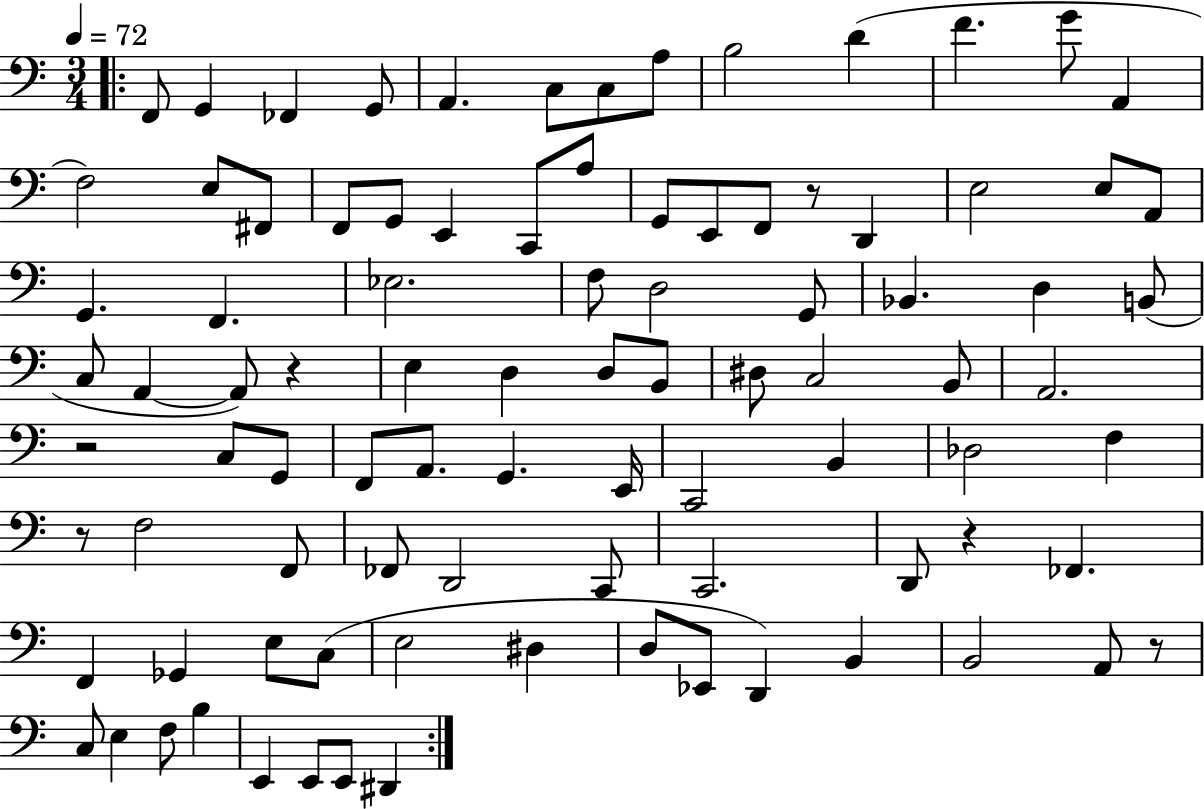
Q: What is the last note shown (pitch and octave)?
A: D#2